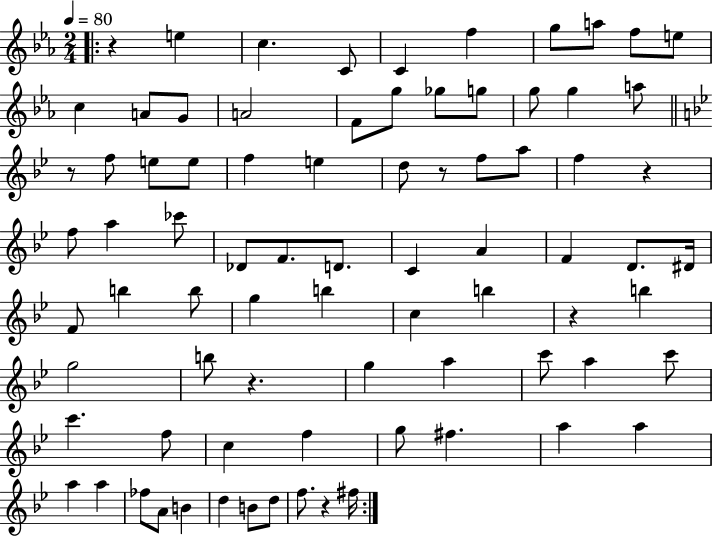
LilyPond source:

{
  \clef treble
  \numericTimeSignature
  \time 2/4
  \key ees \major
  \tempo 4 = 80
  \repeat volta 2 { \bar ".|:" r4 e''4 | c''4. c'8 | c'4 f''4 | g''8 a''8 f''8 e''8 | \break c''4 a'8 g'8 | a'2 | f'8 g''8 ges''8 g''8 | g''8 g''4 a''8 | \break \bar "||" \break \key g \minor r8 f''8 e''8 e''8 | f''4 e''4 | d''8 r8 f''8 a''8 | f''4 r4 | \break f''8 a''4 ces'''8 | des'8 f'8. d'8. | c'4 a'4 | f'4 d'8. dis'16 | \break f'8 b''4 b''8 | g''4 b''4 | c''4 b''4 | r4 b''4 | \break g''2 | b''8 r4. | g''4 a''4 | c'''8 a''4 c'''8 | \break c'''4. f''8 | c''4 f''4 | g''8 fis''4. | a''4 a''4 | \break a''4 a''4 | fes''8 a'8 b'4 | d''4 b'8 d''8 | f''8. r4 fis''16 | \break }
}